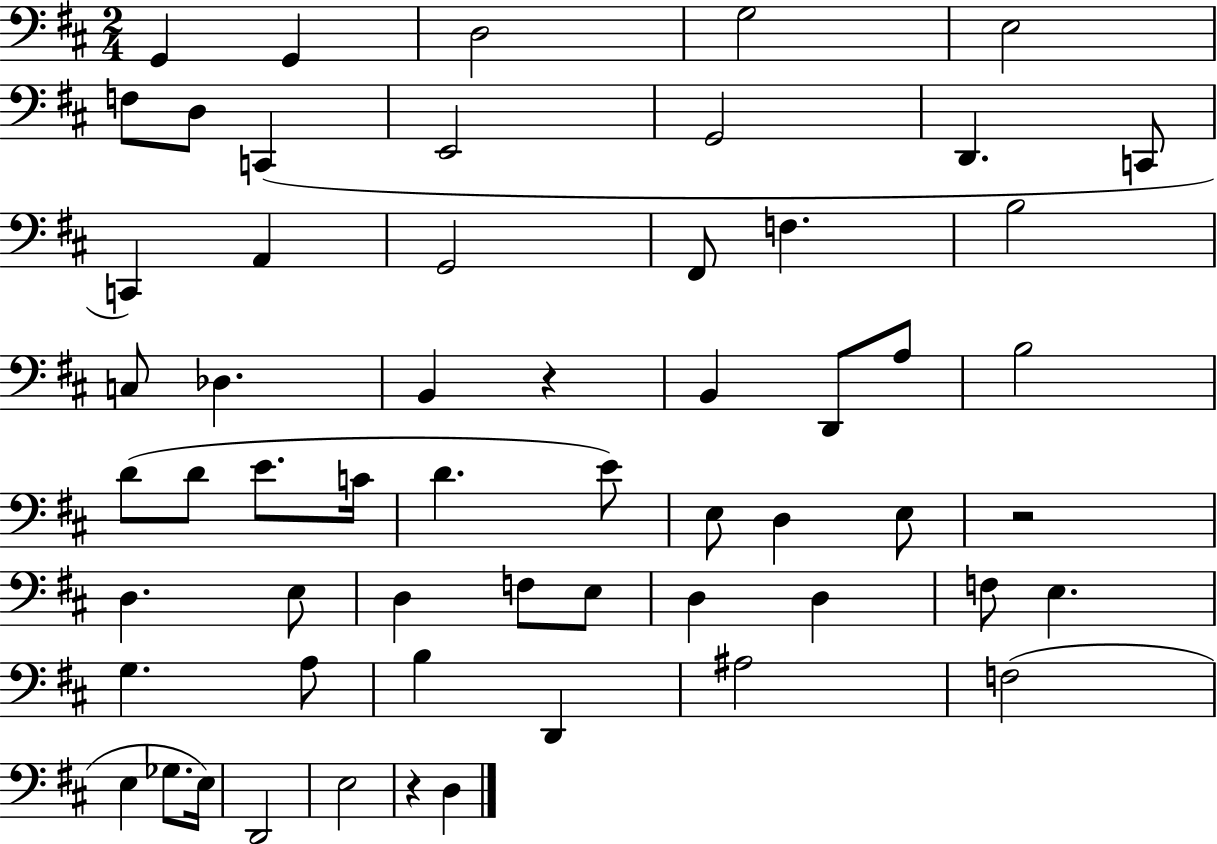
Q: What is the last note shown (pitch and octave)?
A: D3